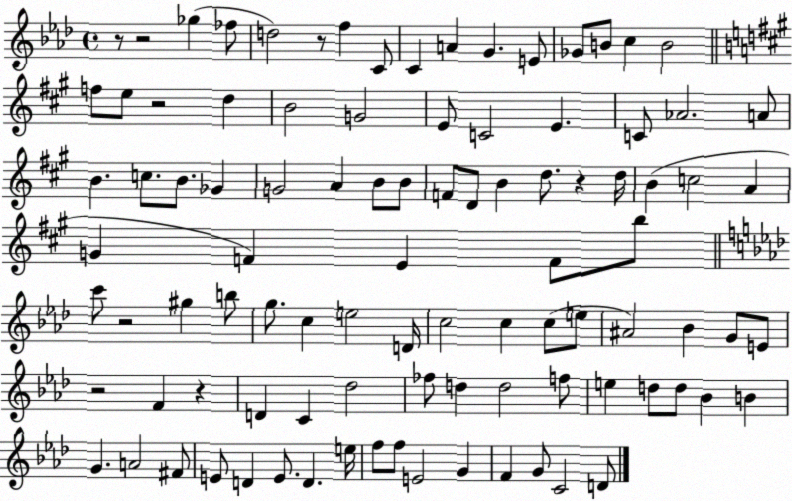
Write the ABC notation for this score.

X:1
T:
M:C
L:1/8
K:Ab
z z4 (_g2 _f | =d4) z f2 C | C2 =A2 G3 =E | _G =B c2 =B4 ||
K:A
=f e z4 d2 | B4 =G4 | E =C4 E3 | =C _A6 =A |
B3 =c3/2 B3/2 _G2 | =G4 A2 B B | =F D B2 d3/2 z2 d/2 | (B2 =c4 A2 |
=G2 =F2) E2 =F b ||
K:Ab
c' z4 ^g2 =b | g3/2 c2 =e4 =D/2 | c4 c2 (c =e | ^A4) B2 G =E |
z4 F2 z2 | =D2 C2 _d4 | _f =d2 =d4 =f | =e2 =d =d B2 =B2 |
G3 =A4 ^F | =E =D2 =E3/2 =D3 =e/2 | f f =E4 G2 | F2 G C4 =D |]